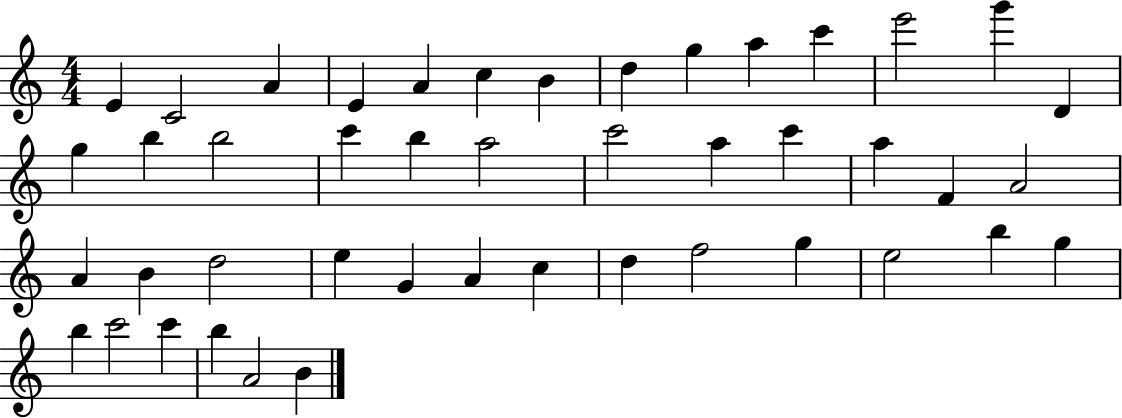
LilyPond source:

{
  \clef treble
  \numericTimeSignature
  \time 4/4
  \key c \major
  e'4 c'2 a'4 | e'4 a'4 c''4 b'4 | d''4 g''4 a''4 c'''4 | e'''2 g'''4 d'4 | \break g''4 b''4 b''2 | c'''4 b''4 a''2 | c'''2 a''4 c'''4 | a''4 f'4 a'2 | \break a'4 b'4 d''2 | e''4 g'4 a'4 c''4 | d''4 f''2 g''4 | e''2 b''4 g''4 | \break b''4 c'''2 c'''4 | b''4 a'2 b'4 | \bar "|."
}